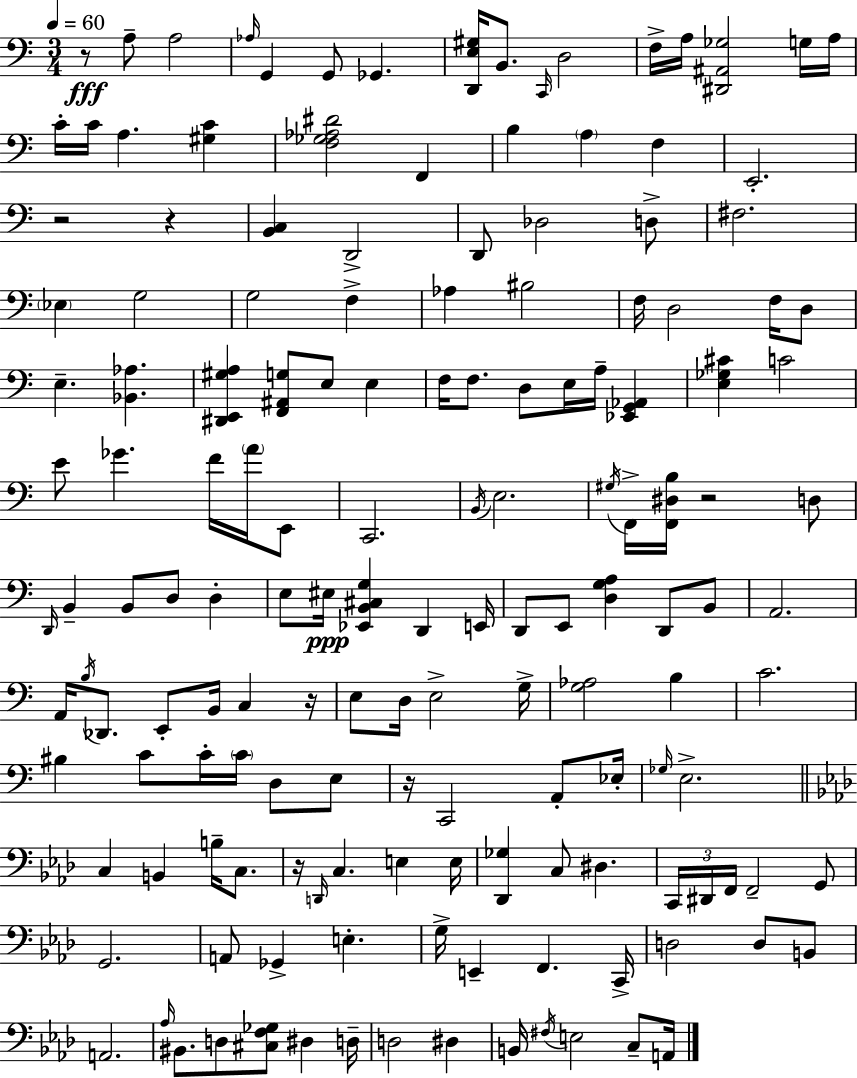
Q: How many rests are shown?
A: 7